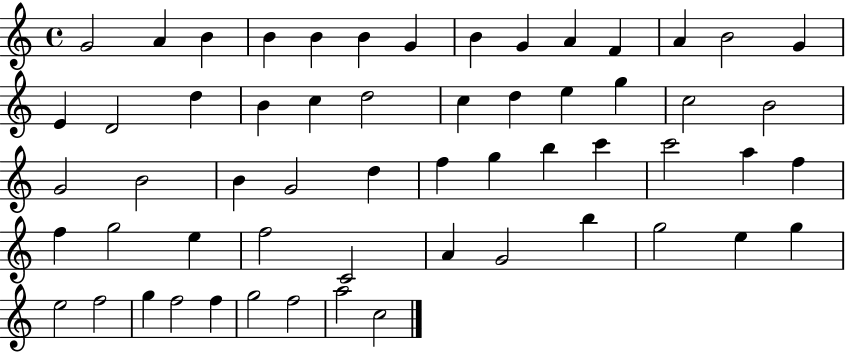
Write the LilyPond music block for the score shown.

{
  \clef treble
  \time 4/4
  \defaultTimeSignature
  \key c \major
  g'2 a'4 b'4 | b'4 b'4 b'4 g'4 | b'4 g'4 a'4 f'4 | a'4 b'2 g'4 | \break e'4 d'2 d''4 | b'4 c''4 d''2 | c''4 d''4 e''4 g''4 | c''2 b'2 | \break g'2 b'2 | b'4 g'2 d''4 | f''4 g''4 b''4 c'''4 | c'''2 a''4 f''4 | \break f''4 g''2 e''4 | f''2 c'2 | a'4 g'2 b''4 | g''2 e''4 g''4 | \break e''2 f''2 | g''4 f''2 f''4 | g''2 f''2 | a''2 c''2 | \break \bar "|."
}